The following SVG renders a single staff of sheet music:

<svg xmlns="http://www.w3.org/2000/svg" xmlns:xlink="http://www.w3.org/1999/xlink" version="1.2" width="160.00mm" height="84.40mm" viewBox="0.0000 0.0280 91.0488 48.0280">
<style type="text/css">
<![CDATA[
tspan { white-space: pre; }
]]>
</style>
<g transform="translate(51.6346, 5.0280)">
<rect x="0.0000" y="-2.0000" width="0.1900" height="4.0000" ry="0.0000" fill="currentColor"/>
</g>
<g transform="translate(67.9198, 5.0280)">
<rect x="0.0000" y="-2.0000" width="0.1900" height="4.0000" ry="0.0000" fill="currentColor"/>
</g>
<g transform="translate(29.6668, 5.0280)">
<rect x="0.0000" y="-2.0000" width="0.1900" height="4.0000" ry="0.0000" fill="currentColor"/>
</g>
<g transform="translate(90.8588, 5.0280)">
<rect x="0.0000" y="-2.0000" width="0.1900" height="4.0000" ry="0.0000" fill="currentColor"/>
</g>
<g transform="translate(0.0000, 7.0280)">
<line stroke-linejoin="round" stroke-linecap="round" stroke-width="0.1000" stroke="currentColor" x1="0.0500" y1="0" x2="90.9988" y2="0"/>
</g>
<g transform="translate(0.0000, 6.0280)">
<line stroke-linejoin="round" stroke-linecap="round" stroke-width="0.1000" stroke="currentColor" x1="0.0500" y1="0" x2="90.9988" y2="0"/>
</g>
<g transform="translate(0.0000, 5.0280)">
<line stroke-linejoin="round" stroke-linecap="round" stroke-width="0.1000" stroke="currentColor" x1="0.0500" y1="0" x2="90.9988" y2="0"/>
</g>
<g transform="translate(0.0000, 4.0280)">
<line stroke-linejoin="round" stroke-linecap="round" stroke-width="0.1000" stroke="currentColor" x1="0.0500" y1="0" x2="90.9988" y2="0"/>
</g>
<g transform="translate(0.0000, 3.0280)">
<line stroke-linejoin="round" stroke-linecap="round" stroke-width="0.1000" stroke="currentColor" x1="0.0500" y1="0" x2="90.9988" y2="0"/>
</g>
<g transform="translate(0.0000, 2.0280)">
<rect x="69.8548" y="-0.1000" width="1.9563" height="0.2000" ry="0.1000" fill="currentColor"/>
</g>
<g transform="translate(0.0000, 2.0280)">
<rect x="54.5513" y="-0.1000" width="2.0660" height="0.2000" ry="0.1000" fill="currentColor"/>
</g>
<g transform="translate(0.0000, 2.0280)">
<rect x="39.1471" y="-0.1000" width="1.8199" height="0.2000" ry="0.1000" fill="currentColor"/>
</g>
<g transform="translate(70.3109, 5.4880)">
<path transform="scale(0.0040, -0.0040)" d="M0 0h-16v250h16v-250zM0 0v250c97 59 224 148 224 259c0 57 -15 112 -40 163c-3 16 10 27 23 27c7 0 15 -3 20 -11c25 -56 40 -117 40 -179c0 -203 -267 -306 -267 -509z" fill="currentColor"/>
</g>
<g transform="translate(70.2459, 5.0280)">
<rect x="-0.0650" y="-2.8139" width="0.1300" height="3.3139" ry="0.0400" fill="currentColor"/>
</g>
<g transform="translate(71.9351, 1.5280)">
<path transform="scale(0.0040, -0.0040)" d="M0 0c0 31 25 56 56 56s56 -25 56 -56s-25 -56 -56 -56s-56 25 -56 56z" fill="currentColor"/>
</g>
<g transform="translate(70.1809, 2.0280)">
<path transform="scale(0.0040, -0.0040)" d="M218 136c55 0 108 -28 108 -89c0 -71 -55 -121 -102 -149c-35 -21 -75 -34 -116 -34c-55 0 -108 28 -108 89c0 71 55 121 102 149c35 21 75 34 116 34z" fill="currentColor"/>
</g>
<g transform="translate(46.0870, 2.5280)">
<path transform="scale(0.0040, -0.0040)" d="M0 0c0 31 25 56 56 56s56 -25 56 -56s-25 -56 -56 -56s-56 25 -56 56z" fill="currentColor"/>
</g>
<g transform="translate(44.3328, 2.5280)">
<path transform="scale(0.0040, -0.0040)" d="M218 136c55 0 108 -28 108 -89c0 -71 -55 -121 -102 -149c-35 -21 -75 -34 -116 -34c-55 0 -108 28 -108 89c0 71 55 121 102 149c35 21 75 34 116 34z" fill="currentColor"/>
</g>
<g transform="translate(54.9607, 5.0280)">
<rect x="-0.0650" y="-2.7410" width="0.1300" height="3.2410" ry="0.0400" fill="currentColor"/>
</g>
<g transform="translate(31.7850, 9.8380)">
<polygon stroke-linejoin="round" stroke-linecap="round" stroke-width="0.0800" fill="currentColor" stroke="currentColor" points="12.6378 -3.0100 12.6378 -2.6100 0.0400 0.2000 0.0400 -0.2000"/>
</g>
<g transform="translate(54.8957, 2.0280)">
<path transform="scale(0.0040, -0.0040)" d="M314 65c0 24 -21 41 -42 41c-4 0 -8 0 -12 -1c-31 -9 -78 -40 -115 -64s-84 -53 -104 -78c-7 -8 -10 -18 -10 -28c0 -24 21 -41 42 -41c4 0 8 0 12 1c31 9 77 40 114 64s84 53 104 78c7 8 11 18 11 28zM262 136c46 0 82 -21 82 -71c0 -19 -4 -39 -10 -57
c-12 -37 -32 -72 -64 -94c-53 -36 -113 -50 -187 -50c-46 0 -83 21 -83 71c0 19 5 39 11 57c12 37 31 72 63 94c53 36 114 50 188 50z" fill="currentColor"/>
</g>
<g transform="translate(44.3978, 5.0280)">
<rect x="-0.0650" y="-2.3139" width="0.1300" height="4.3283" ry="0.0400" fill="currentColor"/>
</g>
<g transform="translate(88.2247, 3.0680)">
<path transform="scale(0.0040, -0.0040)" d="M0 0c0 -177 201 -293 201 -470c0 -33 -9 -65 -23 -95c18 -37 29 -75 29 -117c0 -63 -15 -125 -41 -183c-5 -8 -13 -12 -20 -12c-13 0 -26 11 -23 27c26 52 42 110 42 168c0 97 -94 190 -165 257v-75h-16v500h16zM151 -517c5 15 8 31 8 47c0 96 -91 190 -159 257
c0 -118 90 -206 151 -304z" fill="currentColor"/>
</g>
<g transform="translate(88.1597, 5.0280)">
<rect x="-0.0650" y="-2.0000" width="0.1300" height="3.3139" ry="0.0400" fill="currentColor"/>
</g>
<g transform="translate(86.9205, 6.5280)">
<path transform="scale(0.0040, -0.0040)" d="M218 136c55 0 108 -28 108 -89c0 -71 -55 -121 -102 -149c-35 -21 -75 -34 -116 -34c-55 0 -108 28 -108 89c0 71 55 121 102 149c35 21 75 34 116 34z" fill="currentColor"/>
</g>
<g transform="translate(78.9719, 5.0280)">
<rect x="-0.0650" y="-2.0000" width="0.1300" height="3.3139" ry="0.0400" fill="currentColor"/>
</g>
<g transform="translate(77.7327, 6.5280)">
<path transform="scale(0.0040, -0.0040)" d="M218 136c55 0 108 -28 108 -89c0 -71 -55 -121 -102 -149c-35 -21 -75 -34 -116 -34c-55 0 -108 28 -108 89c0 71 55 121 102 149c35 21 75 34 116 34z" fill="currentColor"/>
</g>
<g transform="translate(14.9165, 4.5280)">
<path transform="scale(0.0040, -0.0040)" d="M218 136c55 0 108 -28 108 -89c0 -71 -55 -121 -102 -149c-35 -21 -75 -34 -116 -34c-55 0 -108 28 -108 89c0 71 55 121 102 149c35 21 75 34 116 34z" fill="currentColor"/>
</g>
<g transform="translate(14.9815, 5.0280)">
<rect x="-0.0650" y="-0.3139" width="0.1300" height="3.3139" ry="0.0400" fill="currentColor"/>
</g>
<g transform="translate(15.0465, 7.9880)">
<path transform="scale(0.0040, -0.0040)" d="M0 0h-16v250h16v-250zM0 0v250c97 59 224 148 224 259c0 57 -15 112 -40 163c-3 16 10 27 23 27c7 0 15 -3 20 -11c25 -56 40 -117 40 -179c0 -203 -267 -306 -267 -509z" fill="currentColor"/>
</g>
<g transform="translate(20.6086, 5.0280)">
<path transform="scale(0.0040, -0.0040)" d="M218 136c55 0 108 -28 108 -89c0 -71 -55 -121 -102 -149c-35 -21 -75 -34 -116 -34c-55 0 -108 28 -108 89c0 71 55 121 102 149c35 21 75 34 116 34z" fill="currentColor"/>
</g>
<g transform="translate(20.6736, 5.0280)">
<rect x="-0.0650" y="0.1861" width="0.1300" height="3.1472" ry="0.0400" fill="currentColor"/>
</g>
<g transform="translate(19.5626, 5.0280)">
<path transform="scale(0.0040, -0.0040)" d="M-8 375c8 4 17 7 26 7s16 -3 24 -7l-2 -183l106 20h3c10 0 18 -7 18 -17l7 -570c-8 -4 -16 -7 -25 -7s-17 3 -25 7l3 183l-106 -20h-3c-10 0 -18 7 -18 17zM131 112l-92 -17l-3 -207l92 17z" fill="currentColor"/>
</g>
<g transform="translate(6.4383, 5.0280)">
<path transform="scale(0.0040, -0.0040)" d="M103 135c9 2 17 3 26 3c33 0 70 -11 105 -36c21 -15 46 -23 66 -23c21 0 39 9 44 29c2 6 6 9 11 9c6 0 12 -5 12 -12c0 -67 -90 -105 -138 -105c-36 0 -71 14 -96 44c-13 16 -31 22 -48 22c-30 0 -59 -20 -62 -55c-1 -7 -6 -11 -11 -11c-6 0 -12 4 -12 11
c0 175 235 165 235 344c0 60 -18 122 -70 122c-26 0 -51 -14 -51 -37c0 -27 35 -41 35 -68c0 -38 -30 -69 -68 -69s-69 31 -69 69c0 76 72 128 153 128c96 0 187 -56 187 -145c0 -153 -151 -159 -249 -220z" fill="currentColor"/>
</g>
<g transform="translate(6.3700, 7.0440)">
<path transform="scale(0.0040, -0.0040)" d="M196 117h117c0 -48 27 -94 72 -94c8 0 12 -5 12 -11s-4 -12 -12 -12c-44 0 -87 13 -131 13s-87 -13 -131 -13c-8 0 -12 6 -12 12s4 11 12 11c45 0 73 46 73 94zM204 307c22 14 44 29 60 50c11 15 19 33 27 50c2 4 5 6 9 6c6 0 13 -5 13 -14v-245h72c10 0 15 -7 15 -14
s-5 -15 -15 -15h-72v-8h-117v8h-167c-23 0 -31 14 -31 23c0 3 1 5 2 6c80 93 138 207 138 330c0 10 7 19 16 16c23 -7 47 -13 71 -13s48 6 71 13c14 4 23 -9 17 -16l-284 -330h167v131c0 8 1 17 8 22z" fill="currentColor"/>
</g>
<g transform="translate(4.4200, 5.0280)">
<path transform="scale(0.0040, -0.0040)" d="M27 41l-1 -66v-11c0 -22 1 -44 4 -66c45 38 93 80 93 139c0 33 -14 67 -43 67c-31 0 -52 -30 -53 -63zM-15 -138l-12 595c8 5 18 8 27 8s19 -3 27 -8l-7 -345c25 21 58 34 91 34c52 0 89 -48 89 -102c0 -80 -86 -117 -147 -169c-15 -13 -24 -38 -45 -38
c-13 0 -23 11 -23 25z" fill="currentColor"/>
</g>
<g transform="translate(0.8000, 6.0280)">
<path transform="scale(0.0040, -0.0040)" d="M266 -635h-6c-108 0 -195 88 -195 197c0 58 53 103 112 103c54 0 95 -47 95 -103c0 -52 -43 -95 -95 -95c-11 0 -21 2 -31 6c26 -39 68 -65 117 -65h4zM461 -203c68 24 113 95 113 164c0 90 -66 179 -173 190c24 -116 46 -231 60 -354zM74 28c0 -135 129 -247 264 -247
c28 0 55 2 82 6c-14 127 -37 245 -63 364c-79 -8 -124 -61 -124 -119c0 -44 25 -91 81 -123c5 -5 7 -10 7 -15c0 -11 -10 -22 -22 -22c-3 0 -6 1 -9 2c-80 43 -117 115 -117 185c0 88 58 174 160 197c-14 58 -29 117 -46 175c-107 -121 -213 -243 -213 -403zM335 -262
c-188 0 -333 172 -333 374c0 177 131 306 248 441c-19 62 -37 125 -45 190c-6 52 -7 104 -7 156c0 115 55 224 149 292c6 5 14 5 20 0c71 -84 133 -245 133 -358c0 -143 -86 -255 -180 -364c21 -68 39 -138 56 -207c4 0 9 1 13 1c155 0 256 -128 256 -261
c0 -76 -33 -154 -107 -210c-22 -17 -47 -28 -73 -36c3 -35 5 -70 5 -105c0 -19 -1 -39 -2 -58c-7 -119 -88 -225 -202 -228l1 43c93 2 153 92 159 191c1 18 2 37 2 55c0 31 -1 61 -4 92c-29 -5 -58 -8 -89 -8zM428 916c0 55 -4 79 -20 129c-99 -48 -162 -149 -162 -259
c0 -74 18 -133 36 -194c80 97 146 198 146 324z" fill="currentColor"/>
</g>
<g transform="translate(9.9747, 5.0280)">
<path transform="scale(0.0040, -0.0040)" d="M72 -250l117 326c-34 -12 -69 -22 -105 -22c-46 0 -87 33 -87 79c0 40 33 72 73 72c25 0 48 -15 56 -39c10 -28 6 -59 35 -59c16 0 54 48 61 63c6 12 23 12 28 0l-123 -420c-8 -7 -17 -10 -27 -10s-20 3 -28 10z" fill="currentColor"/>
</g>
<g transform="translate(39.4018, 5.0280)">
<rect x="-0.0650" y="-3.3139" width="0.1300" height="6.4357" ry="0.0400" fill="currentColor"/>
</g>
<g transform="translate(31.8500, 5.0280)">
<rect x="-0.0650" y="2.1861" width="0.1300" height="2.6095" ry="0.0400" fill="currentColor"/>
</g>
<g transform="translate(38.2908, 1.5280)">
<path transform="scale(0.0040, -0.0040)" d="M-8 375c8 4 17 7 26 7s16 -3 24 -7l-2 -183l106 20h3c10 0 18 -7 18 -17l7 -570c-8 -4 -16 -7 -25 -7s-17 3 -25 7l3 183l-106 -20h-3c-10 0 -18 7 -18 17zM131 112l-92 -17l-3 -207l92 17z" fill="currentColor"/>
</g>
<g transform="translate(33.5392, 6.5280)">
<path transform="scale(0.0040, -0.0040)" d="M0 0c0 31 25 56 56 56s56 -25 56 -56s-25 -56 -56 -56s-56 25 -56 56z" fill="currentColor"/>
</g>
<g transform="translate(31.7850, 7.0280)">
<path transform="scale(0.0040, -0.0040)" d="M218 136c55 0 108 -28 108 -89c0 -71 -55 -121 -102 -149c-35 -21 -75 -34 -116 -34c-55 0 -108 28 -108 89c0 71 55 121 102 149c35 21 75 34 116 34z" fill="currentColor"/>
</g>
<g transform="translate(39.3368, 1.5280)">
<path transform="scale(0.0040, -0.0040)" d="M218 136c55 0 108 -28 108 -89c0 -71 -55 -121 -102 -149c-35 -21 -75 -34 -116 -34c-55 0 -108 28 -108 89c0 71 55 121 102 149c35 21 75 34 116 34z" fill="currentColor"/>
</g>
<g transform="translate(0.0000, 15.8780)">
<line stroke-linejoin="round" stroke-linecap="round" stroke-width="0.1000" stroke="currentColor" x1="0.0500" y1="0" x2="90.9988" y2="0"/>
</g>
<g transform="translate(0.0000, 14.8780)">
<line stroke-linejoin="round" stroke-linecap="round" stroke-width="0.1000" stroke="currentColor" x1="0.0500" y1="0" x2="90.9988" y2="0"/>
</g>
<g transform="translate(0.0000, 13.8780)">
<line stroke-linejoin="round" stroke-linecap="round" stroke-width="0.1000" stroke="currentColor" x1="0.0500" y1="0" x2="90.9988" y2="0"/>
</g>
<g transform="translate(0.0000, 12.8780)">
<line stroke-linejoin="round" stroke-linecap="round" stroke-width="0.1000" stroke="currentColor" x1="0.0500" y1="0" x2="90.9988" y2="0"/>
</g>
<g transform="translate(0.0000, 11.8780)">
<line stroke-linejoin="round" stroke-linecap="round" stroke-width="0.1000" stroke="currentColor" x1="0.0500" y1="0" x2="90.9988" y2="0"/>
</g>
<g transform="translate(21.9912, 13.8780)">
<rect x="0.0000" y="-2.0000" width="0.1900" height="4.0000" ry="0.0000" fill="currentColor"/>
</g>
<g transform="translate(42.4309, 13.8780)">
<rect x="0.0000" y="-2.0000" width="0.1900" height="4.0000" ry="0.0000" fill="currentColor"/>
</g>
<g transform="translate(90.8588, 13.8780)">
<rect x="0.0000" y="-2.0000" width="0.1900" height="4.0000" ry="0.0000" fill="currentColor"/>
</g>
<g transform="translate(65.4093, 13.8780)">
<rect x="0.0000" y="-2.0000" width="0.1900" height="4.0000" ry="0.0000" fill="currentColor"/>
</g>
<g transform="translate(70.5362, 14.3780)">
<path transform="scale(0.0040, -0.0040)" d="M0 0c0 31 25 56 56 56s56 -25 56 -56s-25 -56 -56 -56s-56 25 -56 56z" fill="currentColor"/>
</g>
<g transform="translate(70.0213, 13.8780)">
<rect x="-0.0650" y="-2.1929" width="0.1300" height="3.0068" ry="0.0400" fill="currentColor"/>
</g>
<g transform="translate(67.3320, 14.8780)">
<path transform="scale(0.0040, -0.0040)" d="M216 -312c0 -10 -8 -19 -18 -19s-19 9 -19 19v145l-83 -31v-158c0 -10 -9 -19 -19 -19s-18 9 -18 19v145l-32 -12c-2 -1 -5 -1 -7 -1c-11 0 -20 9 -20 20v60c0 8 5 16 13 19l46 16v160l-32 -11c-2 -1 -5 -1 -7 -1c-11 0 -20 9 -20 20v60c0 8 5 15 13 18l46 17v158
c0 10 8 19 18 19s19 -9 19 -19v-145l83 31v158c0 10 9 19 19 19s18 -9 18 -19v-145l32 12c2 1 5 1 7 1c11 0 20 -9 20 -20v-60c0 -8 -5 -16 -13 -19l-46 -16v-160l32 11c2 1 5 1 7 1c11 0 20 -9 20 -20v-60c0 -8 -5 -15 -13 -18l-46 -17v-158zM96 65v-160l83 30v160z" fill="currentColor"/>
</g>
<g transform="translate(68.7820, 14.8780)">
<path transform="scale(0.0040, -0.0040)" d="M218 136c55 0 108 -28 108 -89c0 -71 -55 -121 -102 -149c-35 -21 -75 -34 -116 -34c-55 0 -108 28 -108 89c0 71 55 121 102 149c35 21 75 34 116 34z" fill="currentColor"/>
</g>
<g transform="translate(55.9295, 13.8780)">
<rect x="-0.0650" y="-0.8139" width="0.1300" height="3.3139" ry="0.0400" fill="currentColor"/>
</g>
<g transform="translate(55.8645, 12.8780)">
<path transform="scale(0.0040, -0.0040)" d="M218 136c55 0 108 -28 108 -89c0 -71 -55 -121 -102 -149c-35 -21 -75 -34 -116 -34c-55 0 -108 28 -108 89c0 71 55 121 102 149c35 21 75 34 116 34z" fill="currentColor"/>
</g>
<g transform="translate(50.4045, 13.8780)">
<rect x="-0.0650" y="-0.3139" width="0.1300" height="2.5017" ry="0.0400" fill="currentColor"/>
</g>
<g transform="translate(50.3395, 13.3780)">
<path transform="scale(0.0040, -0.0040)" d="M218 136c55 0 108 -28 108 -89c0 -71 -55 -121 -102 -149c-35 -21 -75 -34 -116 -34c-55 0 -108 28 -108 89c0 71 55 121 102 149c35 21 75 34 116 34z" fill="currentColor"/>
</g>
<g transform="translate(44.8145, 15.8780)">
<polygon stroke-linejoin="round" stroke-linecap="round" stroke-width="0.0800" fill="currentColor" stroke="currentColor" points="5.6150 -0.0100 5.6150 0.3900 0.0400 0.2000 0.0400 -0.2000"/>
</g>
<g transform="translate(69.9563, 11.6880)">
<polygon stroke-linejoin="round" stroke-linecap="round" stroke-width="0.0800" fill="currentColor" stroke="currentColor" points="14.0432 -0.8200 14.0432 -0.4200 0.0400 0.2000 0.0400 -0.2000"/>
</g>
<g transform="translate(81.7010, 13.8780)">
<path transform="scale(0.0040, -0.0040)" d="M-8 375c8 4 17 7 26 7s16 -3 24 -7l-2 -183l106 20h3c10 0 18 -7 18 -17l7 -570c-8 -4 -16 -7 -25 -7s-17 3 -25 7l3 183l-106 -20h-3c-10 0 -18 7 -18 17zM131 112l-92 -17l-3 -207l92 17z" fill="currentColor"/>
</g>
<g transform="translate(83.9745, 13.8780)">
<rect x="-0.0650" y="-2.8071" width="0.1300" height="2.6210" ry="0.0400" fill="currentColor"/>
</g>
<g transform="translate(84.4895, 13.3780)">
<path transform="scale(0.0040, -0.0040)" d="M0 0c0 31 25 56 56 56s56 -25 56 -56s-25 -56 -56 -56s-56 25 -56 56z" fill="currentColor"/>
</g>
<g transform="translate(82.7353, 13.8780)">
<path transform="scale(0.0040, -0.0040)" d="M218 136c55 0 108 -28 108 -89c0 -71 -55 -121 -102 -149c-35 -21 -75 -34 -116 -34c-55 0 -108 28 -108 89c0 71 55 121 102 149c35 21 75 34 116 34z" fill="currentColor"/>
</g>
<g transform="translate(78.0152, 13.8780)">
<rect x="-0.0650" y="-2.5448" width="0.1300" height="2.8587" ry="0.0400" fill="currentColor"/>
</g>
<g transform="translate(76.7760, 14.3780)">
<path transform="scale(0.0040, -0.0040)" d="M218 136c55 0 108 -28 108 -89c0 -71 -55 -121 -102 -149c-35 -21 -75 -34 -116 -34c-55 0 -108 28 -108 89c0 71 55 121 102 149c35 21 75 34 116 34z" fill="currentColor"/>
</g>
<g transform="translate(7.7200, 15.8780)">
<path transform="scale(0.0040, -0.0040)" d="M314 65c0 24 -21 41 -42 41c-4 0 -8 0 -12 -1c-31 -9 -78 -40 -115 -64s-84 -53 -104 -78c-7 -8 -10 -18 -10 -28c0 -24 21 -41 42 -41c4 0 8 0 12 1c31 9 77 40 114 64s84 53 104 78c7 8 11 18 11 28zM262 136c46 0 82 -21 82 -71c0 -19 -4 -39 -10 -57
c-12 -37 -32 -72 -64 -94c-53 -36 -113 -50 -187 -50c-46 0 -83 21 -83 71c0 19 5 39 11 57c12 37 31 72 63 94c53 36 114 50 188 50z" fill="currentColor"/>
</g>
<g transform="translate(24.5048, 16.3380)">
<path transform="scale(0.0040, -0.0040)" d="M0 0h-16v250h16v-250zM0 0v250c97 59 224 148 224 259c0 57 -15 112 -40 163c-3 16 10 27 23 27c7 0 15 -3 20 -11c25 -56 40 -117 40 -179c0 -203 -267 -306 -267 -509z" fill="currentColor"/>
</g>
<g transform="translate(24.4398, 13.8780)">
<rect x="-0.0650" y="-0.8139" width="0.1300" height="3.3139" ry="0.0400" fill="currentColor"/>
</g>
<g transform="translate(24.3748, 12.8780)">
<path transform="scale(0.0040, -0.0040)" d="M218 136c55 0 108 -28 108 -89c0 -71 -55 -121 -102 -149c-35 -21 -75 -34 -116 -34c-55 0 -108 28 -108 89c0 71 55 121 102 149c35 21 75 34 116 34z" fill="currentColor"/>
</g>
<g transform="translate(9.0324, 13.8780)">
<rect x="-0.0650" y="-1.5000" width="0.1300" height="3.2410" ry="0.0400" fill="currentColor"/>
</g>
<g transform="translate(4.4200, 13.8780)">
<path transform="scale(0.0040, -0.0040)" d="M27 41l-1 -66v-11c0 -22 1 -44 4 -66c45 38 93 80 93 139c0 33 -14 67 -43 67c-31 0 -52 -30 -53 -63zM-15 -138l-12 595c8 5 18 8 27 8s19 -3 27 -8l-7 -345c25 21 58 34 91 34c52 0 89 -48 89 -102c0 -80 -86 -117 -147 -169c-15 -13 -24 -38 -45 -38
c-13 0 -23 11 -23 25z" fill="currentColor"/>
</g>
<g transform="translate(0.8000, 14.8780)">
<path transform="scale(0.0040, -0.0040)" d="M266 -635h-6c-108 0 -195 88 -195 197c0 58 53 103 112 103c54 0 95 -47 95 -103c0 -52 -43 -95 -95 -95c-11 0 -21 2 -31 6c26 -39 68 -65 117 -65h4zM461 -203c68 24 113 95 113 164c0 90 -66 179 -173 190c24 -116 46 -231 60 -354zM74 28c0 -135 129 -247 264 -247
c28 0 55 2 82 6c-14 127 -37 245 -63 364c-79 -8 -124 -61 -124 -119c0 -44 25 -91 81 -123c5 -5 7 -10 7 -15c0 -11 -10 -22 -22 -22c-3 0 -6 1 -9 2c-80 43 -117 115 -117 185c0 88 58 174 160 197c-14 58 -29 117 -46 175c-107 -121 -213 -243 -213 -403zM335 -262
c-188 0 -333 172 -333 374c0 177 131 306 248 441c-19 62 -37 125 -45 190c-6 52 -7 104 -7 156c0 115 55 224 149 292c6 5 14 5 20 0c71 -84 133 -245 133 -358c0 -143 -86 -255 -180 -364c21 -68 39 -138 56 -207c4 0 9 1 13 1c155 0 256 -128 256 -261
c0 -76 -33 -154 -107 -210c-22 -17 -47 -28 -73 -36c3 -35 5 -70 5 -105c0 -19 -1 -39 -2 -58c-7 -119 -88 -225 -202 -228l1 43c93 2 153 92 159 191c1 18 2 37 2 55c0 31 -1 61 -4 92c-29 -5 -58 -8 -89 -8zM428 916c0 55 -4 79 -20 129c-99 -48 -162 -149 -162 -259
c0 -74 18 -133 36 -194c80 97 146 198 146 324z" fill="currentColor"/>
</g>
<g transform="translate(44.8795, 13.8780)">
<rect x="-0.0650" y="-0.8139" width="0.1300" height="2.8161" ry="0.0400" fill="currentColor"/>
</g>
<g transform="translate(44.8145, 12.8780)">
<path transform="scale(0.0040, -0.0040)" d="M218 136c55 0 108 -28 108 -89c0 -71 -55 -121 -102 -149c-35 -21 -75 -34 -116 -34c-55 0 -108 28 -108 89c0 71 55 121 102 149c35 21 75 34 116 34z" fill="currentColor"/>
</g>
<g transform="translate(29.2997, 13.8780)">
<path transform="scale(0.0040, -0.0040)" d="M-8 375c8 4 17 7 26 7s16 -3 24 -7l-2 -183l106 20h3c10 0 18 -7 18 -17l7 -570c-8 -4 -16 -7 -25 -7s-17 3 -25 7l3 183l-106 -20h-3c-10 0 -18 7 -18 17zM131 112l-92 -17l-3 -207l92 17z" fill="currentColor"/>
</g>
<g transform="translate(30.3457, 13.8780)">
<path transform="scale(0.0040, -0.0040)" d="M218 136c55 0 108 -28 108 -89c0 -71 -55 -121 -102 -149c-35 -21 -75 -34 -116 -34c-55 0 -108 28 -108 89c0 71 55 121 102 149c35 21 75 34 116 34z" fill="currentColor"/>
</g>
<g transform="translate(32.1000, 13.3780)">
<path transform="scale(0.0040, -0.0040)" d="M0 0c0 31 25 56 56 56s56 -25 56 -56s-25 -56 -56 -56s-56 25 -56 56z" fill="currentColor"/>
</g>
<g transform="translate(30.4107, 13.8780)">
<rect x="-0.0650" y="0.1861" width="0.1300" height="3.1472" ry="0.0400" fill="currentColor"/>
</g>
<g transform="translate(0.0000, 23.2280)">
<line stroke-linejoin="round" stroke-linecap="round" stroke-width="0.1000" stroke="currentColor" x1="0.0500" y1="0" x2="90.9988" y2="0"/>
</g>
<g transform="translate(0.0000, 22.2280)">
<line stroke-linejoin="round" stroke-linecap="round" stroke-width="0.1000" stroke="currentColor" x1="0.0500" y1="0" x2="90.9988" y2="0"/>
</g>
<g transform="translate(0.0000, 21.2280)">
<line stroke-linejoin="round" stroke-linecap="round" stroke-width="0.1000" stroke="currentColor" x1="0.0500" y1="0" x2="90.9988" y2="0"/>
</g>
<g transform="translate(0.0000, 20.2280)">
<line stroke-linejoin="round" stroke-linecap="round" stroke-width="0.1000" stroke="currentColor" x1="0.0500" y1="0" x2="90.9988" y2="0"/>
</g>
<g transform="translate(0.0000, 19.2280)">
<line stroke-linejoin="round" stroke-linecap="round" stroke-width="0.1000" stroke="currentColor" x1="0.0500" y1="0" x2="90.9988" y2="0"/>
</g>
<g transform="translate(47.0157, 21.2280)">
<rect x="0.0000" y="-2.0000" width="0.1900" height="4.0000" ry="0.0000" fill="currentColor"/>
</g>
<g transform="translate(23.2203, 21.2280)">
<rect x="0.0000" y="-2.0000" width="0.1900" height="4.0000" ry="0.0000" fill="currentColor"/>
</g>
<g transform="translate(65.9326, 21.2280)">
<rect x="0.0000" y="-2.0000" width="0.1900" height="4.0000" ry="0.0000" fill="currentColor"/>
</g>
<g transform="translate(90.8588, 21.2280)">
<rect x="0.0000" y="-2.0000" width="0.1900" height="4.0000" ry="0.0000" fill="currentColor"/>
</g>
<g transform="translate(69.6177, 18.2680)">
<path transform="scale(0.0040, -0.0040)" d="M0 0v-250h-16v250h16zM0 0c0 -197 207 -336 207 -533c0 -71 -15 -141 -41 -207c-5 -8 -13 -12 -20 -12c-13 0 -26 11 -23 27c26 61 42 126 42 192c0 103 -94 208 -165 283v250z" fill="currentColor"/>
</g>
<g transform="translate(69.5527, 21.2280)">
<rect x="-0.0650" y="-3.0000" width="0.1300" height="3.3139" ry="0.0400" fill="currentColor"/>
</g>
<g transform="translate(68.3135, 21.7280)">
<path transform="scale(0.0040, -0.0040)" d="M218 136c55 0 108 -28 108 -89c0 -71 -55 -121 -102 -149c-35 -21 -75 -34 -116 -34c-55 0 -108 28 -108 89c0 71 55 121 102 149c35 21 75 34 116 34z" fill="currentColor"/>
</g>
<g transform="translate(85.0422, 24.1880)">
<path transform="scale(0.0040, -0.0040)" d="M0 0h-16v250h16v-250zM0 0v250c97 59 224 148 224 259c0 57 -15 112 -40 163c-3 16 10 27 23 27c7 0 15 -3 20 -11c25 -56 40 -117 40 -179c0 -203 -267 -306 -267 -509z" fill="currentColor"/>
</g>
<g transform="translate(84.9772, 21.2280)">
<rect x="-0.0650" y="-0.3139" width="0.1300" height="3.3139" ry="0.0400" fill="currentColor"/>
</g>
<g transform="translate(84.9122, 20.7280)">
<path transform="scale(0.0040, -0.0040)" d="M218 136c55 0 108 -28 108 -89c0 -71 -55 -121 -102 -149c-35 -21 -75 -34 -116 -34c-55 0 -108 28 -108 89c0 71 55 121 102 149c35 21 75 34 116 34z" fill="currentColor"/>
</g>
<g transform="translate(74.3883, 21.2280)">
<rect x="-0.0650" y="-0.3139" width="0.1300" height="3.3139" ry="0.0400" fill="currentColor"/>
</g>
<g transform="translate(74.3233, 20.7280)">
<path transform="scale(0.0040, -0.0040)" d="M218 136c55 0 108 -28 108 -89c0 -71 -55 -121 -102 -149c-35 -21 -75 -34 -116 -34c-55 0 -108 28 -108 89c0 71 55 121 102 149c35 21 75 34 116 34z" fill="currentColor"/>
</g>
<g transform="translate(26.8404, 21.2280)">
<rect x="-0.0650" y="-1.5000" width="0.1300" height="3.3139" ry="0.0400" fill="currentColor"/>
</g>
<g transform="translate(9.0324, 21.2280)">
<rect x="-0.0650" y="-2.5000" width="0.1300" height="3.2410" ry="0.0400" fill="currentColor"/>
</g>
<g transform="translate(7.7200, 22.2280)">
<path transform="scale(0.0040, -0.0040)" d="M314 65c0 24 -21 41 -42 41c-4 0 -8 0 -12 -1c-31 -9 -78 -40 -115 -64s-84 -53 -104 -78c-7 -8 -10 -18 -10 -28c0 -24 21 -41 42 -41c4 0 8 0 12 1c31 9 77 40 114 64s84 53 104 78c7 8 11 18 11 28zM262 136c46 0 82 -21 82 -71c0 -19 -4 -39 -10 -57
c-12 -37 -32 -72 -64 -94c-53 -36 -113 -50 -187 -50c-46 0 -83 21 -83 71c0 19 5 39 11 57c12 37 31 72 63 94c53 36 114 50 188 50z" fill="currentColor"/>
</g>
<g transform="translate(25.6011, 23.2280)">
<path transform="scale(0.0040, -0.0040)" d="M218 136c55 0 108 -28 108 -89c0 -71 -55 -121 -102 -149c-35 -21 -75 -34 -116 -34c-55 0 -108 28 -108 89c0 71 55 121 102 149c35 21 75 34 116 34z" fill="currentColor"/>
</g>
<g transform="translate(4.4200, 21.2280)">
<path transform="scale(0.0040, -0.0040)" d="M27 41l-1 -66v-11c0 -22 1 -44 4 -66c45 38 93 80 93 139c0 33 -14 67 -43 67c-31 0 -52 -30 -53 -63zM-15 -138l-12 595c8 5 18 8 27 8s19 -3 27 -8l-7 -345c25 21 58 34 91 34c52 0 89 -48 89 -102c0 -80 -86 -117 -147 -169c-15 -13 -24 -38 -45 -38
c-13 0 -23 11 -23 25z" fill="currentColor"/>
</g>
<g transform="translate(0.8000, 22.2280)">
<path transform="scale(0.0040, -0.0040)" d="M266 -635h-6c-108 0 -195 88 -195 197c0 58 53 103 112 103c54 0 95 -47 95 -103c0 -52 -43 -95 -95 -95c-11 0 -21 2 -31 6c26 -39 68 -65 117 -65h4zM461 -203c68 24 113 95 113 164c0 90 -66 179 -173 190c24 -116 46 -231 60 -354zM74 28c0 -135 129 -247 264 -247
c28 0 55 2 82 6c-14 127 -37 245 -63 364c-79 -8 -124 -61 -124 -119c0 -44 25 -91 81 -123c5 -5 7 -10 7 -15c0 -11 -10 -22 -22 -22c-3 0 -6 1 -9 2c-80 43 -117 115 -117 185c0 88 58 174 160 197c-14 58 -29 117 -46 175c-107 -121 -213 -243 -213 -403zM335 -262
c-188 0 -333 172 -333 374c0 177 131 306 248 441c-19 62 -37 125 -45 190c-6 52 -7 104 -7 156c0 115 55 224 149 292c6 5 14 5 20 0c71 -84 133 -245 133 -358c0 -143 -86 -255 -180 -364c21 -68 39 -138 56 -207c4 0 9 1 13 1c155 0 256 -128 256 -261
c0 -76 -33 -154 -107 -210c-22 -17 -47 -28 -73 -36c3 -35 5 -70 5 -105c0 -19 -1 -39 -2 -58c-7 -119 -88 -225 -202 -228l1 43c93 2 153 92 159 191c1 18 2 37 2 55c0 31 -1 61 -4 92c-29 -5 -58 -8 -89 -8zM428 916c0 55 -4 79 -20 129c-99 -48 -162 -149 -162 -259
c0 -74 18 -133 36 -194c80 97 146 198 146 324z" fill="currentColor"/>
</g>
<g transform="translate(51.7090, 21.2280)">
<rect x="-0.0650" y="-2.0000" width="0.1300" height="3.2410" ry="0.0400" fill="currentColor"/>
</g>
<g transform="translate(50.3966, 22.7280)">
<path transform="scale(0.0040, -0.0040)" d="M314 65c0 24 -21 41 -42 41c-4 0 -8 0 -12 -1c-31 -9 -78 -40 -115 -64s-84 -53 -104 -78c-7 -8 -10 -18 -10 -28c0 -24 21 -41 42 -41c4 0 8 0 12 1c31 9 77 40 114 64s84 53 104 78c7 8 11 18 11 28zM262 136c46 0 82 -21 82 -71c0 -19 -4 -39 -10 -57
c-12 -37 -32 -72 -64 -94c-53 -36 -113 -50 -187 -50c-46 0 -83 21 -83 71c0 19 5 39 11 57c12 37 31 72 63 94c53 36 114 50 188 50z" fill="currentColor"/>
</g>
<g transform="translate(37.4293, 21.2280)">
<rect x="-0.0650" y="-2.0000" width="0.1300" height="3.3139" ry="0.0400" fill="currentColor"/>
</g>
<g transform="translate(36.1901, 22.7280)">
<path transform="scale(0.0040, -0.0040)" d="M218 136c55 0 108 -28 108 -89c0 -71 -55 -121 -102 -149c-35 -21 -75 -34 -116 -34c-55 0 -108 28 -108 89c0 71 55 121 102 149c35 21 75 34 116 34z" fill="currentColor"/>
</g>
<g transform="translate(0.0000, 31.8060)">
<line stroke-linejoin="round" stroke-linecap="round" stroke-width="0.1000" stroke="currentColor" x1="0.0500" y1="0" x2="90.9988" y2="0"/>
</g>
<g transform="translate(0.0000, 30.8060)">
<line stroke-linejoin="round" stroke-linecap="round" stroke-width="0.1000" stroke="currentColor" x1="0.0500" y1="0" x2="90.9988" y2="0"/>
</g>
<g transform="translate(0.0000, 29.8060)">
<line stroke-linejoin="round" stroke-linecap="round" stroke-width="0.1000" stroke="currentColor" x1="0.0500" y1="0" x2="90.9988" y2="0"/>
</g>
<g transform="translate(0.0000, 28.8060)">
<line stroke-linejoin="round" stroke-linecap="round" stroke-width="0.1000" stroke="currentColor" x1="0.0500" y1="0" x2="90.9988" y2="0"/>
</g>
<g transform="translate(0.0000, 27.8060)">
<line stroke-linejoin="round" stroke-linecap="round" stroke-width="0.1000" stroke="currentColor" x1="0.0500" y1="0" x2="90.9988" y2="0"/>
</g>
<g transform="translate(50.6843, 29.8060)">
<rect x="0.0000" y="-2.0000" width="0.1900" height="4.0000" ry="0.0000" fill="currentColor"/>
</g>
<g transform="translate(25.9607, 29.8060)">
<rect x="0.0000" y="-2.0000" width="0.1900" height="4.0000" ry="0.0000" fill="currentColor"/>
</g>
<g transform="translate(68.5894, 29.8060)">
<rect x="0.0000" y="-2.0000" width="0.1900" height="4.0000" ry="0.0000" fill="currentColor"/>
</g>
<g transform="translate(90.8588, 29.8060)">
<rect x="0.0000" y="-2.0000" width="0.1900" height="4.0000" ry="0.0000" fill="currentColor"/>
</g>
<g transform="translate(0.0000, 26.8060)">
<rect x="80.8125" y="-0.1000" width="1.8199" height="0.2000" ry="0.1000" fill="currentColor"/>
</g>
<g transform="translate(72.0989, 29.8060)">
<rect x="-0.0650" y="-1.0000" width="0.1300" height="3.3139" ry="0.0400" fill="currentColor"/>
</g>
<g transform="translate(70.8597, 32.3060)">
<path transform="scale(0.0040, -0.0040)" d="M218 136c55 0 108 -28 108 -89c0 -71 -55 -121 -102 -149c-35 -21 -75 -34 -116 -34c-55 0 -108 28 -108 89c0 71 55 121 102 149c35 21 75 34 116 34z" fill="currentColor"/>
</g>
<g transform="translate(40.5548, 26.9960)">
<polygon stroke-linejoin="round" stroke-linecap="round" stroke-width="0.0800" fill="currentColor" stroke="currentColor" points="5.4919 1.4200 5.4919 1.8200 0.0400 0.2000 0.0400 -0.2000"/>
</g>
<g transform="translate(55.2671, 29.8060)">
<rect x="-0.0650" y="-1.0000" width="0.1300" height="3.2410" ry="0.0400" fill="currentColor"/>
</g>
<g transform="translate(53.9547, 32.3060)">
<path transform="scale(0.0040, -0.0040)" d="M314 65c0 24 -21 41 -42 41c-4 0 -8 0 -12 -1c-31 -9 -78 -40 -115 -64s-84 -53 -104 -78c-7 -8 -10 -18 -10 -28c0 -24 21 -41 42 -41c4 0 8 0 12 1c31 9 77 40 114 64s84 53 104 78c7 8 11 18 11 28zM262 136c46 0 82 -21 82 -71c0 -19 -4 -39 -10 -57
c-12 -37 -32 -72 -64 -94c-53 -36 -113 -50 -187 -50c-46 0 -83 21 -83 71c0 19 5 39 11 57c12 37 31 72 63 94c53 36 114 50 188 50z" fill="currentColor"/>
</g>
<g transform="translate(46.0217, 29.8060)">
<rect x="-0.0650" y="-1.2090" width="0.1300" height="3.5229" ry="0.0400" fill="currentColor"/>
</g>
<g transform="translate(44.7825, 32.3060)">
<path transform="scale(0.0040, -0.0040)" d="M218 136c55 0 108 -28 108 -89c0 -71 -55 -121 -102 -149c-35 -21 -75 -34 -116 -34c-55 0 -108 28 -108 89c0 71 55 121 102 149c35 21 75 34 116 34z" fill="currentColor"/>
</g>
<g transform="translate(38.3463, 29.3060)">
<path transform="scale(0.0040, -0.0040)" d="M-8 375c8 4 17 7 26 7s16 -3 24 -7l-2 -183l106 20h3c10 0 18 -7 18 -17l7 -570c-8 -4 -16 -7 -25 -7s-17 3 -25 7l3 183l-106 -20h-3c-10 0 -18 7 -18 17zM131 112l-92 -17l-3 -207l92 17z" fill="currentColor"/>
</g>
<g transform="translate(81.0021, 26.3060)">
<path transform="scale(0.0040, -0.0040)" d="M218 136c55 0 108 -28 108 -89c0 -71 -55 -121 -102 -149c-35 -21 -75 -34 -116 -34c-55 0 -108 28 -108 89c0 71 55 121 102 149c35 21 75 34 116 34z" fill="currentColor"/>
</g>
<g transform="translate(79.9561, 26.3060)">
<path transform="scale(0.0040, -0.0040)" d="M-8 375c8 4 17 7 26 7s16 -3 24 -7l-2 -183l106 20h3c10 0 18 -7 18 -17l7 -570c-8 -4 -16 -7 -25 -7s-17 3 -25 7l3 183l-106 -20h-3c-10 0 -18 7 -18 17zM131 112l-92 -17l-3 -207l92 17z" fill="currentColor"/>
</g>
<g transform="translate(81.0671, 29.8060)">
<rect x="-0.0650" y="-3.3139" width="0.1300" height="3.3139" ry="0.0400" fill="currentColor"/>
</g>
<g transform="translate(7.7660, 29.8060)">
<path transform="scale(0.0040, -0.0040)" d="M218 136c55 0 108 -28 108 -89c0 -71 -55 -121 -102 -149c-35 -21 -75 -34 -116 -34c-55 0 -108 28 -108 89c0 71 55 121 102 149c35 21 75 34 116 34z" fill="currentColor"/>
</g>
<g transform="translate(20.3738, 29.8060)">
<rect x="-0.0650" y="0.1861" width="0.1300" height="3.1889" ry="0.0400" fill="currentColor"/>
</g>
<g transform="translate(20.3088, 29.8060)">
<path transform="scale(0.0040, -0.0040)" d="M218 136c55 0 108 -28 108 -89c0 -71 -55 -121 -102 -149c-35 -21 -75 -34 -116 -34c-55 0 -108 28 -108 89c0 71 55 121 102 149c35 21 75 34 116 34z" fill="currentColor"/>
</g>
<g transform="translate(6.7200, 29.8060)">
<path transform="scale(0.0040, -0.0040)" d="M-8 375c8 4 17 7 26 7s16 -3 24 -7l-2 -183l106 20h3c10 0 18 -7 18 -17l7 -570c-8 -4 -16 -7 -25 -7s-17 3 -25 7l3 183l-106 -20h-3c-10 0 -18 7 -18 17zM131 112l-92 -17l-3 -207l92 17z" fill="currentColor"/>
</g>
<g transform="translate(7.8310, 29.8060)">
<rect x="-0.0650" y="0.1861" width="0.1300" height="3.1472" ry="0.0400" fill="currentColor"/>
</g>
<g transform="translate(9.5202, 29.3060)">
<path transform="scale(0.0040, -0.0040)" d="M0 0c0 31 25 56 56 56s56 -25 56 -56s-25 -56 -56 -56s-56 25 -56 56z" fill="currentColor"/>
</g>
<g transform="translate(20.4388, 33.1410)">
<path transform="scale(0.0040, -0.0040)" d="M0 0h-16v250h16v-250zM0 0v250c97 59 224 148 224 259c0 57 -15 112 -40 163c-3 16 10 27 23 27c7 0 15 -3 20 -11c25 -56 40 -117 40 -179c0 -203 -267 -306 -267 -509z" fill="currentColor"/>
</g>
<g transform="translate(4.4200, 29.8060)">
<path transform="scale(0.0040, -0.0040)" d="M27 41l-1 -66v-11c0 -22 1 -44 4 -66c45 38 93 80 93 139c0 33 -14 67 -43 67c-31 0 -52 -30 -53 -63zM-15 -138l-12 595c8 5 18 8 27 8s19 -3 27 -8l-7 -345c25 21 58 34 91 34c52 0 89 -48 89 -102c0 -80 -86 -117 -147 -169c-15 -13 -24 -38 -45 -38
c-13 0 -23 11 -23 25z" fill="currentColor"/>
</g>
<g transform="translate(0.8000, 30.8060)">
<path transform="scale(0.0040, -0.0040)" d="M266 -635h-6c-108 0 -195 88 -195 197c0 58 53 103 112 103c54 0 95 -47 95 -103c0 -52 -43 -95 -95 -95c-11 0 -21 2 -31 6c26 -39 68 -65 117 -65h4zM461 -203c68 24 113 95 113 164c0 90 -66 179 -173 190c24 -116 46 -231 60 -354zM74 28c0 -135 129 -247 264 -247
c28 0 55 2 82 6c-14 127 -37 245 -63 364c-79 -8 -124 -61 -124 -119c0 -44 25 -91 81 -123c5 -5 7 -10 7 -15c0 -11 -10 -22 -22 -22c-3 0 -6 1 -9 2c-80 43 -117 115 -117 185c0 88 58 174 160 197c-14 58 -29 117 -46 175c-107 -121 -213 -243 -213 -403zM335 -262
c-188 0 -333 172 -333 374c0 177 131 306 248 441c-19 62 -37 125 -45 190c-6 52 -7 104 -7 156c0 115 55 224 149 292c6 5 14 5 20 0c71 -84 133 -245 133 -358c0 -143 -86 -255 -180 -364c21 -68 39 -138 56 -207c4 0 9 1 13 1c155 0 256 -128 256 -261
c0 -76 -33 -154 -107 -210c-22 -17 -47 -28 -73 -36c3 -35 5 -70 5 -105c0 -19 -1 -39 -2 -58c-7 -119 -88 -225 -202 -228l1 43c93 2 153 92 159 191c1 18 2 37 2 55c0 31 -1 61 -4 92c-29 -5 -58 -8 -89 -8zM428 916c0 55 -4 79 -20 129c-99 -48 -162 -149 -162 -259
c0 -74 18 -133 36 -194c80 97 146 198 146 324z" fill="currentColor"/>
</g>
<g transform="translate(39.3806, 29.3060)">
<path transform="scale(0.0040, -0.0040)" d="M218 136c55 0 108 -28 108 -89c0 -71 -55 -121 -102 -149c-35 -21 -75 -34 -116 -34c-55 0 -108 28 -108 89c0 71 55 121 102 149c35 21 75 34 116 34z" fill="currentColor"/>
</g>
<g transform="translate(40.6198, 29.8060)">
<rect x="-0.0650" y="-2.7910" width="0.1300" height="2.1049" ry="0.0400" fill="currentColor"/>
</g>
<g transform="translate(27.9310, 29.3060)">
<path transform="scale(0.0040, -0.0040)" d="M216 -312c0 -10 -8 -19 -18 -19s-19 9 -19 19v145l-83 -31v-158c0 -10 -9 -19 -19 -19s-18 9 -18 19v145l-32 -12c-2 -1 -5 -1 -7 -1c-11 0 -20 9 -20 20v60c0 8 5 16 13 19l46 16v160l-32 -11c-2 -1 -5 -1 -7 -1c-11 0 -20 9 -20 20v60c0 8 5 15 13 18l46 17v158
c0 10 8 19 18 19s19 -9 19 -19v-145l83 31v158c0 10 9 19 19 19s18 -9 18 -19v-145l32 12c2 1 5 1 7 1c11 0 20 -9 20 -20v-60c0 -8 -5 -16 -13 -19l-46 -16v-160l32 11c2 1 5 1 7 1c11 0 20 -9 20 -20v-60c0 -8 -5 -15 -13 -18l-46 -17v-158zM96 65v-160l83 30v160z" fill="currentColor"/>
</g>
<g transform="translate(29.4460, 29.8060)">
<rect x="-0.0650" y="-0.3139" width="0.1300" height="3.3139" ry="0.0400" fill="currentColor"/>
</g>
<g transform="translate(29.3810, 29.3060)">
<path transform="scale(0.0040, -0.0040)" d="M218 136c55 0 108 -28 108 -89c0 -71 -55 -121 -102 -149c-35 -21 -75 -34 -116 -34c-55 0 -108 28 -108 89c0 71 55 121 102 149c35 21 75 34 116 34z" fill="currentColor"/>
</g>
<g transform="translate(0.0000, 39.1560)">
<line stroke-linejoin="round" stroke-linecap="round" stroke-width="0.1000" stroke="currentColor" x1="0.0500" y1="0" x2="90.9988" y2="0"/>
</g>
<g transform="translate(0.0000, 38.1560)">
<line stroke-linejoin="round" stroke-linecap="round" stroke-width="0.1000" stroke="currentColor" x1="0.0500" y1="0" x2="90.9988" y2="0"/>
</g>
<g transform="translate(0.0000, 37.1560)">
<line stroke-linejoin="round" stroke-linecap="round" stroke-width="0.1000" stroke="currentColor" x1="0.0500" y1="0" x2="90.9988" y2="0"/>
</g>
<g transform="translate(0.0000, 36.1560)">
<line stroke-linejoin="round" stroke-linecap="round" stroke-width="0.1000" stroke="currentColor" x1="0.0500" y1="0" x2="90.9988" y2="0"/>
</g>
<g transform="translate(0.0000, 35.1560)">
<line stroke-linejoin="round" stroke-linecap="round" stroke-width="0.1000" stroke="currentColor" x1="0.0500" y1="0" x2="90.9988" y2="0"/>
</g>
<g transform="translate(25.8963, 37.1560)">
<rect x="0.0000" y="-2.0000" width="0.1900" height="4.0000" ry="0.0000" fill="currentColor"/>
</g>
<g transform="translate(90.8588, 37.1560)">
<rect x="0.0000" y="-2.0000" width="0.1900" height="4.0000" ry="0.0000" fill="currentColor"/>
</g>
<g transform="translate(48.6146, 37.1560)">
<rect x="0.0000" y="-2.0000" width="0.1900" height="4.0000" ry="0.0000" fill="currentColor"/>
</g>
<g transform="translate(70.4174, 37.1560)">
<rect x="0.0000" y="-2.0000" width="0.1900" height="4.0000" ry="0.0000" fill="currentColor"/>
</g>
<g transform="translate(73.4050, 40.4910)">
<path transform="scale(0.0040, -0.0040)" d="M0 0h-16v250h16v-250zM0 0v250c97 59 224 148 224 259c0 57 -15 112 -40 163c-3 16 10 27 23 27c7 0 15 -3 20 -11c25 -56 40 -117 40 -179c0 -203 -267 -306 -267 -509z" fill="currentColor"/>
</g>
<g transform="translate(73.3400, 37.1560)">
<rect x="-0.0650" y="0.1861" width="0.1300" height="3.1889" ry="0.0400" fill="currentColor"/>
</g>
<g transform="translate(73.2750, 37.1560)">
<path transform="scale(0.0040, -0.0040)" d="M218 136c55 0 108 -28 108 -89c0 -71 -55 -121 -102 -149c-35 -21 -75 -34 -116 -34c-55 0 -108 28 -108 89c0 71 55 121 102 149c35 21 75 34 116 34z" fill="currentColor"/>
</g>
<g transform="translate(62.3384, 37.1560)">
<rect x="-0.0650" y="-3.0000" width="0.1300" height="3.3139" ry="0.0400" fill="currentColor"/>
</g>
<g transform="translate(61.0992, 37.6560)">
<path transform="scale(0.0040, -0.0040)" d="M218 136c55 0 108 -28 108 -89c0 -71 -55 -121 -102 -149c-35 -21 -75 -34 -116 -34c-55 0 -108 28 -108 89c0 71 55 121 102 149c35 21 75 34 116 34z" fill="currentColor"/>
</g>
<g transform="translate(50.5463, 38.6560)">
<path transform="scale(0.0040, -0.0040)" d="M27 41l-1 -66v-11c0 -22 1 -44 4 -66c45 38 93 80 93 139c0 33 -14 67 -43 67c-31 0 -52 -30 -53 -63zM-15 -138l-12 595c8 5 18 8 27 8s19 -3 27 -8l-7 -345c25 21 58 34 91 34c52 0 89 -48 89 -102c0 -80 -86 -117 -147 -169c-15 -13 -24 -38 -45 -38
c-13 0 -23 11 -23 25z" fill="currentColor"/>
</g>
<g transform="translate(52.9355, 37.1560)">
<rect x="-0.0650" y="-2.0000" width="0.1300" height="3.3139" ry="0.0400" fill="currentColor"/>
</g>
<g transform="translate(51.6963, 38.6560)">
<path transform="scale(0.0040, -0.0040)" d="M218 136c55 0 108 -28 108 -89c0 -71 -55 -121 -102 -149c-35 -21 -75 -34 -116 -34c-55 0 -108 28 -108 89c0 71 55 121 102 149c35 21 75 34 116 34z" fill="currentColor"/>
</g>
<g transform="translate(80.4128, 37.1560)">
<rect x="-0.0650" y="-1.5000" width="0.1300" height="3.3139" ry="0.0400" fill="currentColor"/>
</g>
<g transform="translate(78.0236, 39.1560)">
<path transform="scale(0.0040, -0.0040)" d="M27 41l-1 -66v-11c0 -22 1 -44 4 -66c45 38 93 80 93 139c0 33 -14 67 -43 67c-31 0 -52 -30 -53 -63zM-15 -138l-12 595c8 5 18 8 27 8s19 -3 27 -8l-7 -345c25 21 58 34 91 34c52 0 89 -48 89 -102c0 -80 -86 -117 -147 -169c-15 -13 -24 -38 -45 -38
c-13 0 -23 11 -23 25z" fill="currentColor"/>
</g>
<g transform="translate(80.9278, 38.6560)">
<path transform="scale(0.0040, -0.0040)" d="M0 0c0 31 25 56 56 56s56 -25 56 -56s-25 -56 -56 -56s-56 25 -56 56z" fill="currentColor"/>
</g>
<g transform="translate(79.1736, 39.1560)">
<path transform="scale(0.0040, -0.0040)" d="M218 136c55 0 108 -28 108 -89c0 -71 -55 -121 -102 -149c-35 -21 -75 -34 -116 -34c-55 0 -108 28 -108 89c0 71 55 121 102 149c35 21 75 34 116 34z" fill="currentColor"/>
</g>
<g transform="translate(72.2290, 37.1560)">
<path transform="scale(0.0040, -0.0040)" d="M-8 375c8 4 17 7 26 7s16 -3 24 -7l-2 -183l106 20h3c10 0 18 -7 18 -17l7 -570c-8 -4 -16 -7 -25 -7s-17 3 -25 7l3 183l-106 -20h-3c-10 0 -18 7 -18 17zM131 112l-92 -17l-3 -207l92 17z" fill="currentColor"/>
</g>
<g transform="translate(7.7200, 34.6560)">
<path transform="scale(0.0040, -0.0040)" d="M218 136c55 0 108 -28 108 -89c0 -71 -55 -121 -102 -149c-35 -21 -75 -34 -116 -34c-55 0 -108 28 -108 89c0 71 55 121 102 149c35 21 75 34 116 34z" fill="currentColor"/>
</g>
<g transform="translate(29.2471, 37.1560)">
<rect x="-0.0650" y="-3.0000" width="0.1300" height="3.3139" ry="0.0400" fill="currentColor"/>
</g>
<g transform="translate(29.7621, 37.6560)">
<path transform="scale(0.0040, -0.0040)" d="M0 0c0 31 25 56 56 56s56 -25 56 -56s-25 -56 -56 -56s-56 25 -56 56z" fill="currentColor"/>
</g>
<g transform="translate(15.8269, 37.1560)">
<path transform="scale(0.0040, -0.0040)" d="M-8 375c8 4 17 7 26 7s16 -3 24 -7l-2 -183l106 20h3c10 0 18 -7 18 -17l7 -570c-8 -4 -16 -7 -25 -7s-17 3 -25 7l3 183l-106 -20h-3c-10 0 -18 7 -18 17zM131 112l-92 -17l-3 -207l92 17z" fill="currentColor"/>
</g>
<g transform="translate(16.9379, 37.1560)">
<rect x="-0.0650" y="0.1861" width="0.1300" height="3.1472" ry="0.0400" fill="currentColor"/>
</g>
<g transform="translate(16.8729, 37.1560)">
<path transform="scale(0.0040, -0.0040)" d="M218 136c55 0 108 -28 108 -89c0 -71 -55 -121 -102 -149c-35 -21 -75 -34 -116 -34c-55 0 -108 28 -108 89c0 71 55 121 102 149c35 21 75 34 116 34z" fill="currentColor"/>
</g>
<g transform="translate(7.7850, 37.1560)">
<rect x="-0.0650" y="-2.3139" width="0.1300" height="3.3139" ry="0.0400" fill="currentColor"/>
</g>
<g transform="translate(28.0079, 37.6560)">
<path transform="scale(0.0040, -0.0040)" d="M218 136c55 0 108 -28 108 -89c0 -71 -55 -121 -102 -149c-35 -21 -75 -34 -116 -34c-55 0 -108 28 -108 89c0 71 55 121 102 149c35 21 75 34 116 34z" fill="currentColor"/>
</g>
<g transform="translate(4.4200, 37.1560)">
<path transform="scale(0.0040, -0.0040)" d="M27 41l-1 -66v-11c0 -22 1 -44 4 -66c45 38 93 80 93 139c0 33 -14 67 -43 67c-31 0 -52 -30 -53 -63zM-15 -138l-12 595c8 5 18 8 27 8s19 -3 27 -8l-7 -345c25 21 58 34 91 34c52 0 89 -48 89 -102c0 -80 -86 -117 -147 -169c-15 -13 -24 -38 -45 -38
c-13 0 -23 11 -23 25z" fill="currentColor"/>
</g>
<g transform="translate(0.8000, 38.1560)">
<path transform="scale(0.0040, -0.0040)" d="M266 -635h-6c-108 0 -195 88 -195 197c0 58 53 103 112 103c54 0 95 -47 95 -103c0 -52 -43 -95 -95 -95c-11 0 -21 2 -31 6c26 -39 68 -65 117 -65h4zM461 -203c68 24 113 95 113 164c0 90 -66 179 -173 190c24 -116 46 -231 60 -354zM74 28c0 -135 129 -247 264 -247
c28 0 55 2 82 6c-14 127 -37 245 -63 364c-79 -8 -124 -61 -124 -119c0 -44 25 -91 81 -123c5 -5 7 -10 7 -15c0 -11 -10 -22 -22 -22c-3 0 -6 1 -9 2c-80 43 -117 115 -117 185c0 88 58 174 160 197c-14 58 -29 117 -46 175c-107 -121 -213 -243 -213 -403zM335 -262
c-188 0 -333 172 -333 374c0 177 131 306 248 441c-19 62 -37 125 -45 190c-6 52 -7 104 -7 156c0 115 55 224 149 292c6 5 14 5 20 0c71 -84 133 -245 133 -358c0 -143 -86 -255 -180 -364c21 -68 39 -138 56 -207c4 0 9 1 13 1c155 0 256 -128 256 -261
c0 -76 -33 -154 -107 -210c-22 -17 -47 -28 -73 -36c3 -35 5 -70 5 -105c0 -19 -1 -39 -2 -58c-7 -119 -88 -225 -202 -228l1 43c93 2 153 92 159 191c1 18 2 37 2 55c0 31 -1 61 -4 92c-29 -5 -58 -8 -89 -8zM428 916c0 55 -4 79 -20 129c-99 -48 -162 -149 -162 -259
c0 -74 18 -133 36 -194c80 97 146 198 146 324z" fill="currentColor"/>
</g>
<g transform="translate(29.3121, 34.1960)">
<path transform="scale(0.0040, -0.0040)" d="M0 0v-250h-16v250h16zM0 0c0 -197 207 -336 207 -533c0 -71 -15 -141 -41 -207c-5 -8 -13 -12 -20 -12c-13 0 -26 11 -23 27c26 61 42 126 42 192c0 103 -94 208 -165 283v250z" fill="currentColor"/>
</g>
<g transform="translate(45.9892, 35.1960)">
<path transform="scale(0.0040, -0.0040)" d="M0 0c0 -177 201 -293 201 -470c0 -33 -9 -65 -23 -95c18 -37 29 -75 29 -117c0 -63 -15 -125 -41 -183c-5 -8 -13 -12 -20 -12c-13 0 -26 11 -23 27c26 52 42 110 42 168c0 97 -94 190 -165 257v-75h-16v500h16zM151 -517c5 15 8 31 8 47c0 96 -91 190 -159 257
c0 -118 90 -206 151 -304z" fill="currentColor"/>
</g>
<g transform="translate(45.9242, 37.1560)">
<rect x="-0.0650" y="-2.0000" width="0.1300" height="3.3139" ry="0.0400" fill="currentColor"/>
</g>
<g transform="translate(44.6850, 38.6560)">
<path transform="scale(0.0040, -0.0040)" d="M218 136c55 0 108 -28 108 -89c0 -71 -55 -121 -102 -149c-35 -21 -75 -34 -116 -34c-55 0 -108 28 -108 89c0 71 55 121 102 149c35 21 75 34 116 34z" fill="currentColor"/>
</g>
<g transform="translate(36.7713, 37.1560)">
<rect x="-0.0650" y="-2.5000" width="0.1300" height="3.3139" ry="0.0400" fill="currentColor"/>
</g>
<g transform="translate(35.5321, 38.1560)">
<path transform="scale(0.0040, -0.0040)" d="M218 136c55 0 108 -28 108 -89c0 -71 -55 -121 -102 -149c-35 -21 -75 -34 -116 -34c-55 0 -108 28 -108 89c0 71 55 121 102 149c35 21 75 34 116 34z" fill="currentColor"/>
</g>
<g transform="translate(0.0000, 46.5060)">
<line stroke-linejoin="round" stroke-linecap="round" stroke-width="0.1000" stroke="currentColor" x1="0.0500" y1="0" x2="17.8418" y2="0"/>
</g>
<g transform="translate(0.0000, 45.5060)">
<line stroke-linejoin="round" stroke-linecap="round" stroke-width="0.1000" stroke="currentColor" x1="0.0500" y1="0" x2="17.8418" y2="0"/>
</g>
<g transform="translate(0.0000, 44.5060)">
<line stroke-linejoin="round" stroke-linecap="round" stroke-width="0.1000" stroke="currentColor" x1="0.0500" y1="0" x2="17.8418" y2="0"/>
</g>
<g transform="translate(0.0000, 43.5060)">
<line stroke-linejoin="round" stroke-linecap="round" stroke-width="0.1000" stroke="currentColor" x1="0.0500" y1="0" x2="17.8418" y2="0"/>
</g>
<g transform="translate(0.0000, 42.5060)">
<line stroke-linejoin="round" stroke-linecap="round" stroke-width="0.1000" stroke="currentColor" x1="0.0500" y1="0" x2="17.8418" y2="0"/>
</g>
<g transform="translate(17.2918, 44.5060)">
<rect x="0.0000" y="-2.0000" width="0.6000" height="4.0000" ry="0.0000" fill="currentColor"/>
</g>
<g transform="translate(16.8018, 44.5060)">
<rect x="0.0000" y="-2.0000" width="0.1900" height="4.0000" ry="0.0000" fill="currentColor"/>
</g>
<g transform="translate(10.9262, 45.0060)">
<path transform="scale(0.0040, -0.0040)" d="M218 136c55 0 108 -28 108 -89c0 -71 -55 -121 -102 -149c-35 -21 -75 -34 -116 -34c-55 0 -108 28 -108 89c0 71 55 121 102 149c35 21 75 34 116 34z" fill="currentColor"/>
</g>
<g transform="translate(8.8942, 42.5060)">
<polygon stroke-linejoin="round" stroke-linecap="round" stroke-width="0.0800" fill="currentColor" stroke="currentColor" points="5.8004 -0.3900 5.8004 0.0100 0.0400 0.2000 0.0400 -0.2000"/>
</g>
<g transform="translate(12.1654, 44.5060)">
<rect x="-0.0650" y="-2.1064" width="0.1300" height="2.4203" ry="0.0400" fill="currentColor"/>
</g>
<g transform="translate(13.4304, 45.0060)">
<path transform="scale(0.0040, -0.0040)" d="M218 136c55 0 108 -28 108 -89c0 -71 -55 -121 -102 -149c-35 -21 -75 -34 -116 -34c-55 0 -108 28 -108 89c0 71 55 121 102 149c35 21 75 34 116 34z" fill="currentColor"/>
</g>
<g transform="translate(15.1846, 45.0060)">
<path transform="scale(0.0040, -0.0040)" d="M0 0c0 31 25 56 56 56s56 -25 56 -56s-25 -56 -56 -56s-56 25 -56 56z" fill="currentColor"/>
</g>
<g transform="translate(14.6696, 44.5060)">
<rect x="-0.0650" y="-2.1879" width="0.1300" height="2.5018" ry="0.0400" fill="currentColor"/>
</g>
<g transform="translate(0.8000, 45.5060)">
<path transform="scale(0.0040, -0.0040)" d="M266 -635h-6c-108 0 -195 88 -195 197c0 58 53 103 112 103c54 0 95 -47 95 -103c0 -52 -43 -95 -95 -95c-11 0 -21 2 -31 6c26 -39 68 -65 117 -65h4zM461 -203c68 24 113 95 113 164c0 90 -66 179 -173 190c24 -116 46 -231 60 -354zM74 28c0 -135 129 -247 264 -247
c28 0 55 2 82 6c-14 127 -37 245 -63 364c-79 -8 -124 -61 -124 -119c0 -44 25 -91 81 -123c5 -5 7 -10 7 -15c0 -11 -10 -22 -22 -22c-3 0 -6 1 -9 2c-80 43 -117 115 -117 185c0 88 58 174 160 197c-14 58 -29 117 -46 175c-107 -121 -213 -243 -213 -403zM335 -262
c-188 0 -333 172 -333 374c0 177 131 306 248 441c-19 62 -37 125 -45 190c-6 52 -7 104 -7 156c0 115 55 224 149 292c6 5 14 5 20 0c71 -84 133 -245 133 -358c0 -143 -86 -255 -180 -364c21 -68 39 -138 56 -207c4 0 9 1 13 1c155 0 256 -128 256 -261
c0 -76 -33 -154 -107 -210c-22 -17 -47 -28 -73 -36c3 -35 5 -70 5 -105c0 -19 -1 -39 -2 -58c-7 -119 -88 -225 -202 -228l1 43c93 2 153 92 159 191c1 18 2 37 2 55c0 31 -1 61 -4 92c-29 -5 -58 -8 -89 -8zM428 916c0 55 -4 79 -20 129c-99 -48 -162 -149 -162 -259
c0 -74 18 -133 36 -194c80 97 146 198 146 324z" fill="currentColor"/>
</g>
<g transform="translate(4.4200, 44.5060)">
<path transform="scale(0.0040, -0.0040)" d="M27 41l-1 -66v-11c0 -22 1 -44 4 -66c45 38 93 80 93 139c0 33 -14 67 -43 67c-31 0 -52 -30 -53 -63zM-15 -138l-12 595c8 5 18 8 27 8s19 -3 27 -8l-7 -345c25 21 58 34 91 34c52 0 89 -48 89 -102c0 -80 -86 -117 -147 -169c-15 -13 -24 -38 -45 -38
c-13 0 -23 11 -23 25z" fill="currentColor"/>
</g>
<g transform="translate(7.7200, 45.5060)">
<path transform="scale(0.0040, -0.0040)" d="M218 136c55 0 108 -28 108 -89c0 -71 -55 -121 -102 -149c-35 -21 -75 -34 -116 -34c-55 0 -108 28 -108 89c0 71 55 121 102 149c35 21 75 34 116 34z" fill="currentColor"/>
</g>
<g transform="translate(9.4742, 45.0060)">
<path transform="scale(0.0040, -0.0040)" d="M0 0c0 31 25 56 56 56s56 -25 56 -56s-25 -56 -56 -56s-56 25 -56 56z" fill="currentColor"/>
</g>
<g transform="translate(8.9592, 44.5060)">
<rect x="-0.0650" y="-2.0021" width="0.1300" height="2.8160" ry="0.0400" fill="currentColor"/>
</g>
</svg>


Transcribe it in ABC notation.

X:1
T:
M:2/4
L:1/8
K:F
z c =B2 | E3/2 =b g3/2 | a4 | a3/2 F2 F/2 |
E4 | d =B3 | d c d2 | ^G3/2 A =B3/2 |
G4 | E2 F2 | F4 | A c2 c |
=B3 =B | ^c2 =c D | D4 | D2 =b2 |
g2 =B2 | A3/2 G2 F/2 | _F2 A2 | =B _E3 |
G3/2 A A3/2 |]